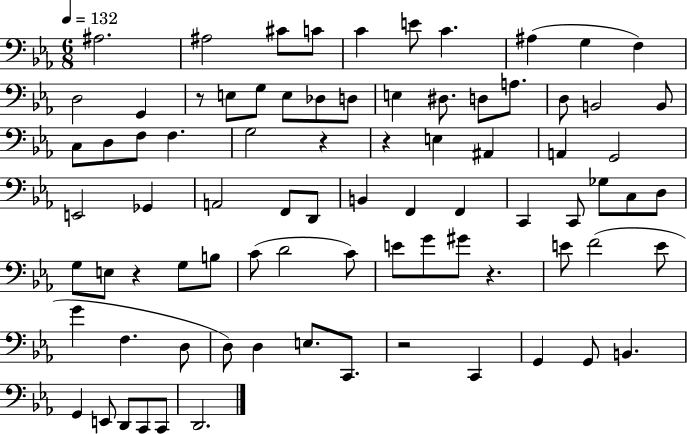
{
  \clef bass
  \numericTimeSignature
  \time 6/8
  \key ees \major
  \tempo 4 = 132
  ais2. | ais2 cis'8 c'8 | c'4 e'8 c'4. | ais4( g4 f4) | \break d2 g,4 | r8 e8 g8 e8 des8 d8 | e4 dis8. d8 a8. | d8 b,2 b,8 | \break c8 d8 f8 f4. | g2 r4 | r4 e4 ais,4 | a,4 g,2 | \break e,2 ges,4 | a,2 f,8 d,8 | b,4 f,4 f,4 | c,4 c,8 ges8 c8 d8 | \break g8 e8 r4 g8 b8 | c'8( d'2 c'8) | e'8 g'8 gis'8 r4. | e'8 f'2( e'8 | \break g'4 f4. d8 | d8) d4 e8. c,8. | r2 c,4 | g,4 g,8 b,4. | \break g,4 e,8 d,8 c,8 c,8 | d,2. | \bar "|."
}